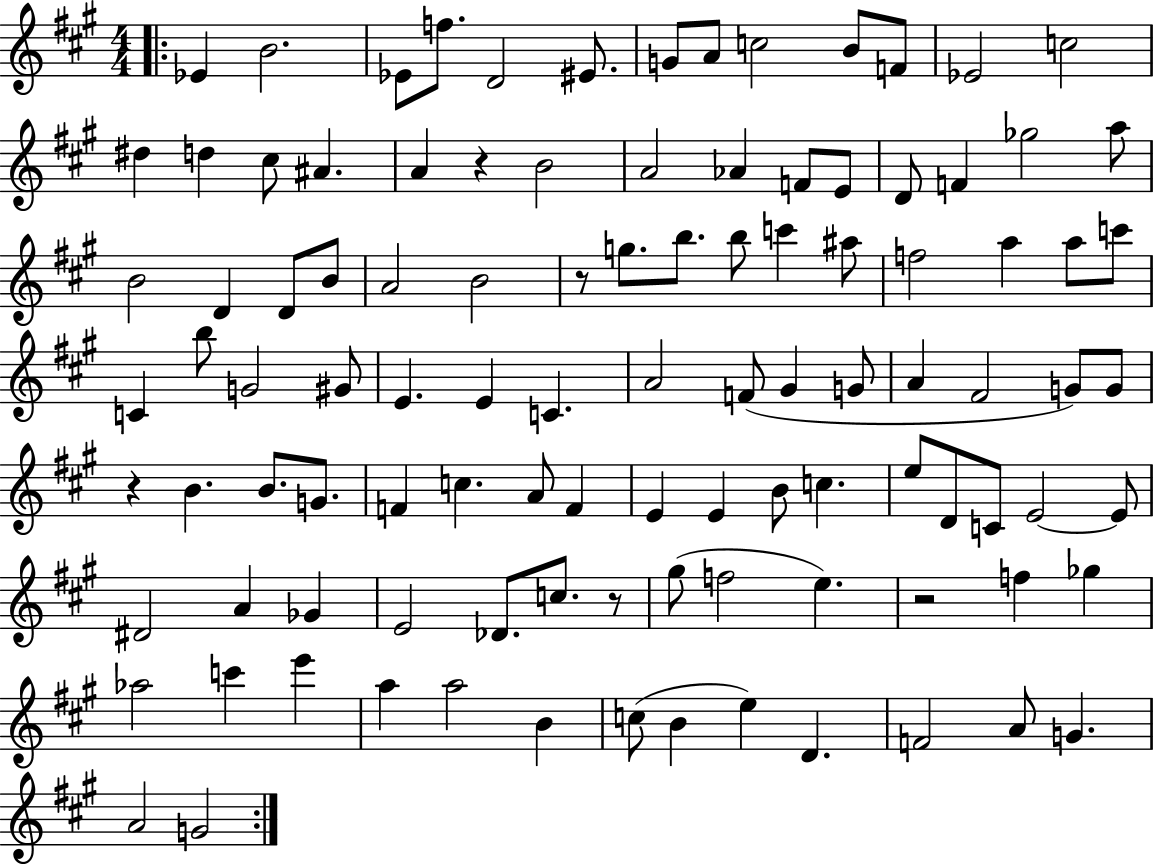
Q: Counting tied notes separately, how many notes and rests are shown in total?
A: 104